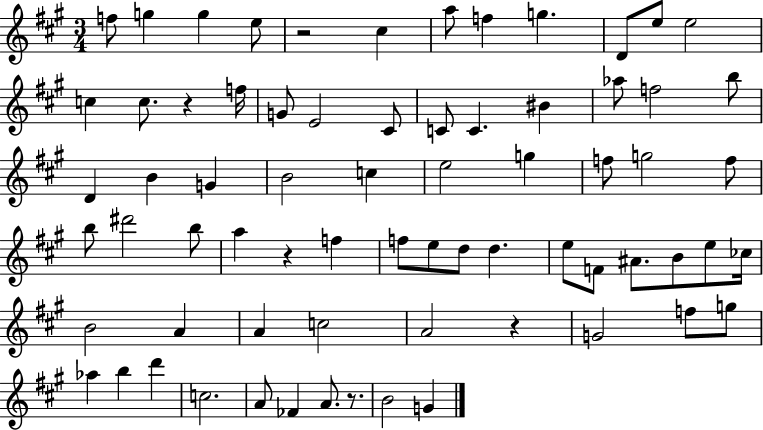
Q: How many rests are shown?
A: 5